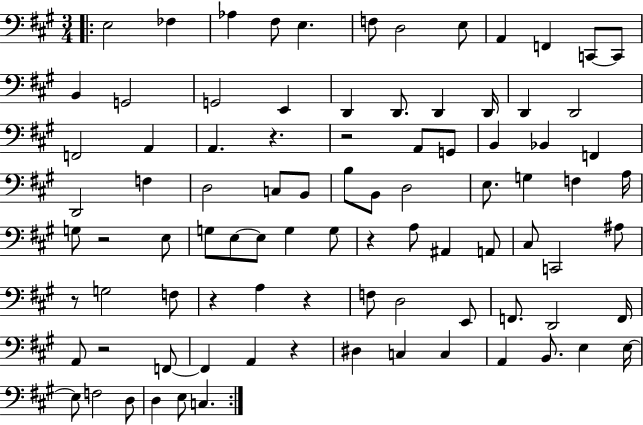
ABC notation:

X:1
T:
M:3/4
L:1/8
K:A clef=bass
|: E,4 _F,2 | _A,2 F, E,3 | =F, D,4 E, | A,,2 =F,,2 =C,,- =C,, |
B,,2 =G,,4 | =G,,4 E,,2 | D,,2 D,,3/2 D,,2 D,,/2 | D,,2 D,,4 |
=F,,4 A,,2 | A,,3 z3 | z4 A,, =G,, | B,,2 _B,,2 =F,,2 |
D,,4 =F,2 | D,4 =C, B,, | B, B,, D,4 | E,3/2 =G,2 =F,2 A,/2 |
=G, z4 E, | =G, E,- E, =G,2 =G, | z2 A, ^A,,2 =A,, | C, =C,,4 ^A, |
z =G,4 =F, | z2 A,2 z2 | =F, D,4 E,, | =F,,3/2 D,,4 =F,,/2 |
A,, z4 =F,,- | =F,,2 A,,2 z2 | ^D,2 =C,2 =C,2 | A,,2 B,,3/2 E,2 E,/2- |
E, =F,4 D, | D,2 E, =C,3 :|